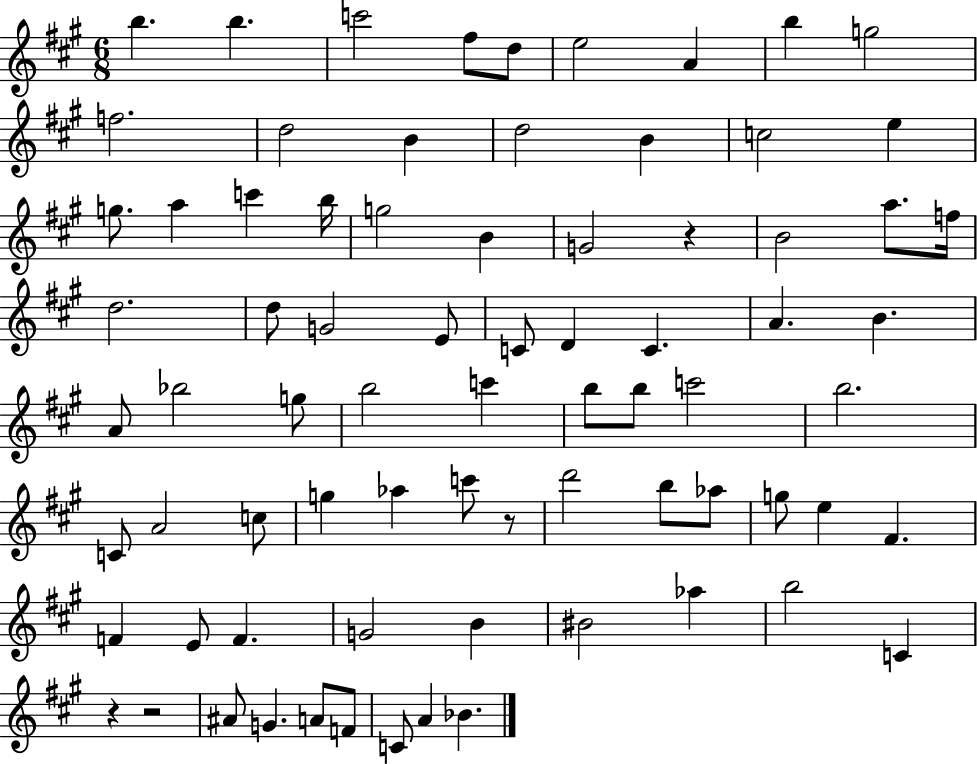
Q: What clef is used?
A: treble